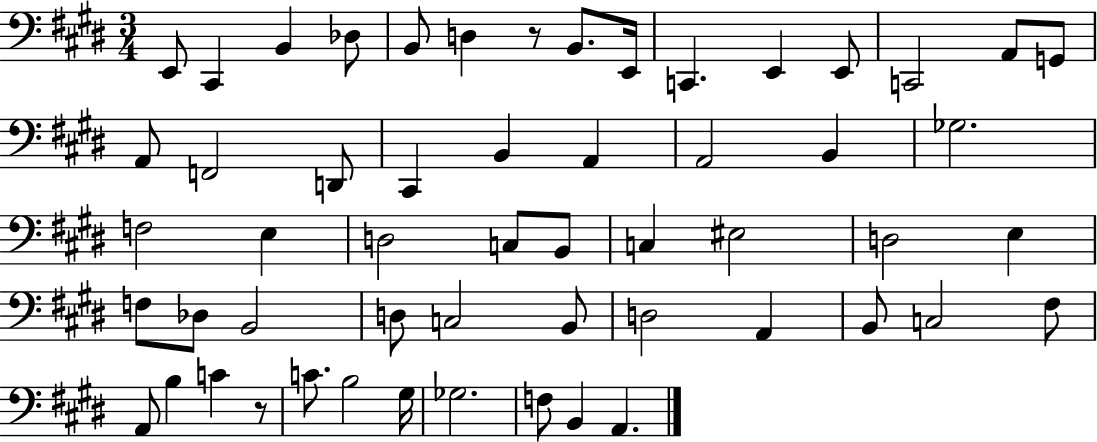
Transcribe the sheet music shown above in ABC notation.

X:1
T:
M:3/4
L:1/8
K:E clef=bass
E,, C,,2 B,,2 _D, | B,, =D,2 z B,,3/2 E,,/2 | =C,,3 E,,2 E,, | =C,,4 A,, =G,, |
A,, =F,,4 =D,, | C,,2 B,,2 A,,2 | A,,4 B,,2 | _G,6 |
=F,4 E,2 | =D,4 =C, B,, | =C,2 ^E,4 | =D,4 E,2 |
=F, _D, B,,4 | =D, =C,4 B,, | =D,4 A,,2 | B,, =C,4 F, |
A,, B,2 =C2 z | =C3/2 B,4 G,/2 | _G,6 | =F, B,,2 A,,3 |]